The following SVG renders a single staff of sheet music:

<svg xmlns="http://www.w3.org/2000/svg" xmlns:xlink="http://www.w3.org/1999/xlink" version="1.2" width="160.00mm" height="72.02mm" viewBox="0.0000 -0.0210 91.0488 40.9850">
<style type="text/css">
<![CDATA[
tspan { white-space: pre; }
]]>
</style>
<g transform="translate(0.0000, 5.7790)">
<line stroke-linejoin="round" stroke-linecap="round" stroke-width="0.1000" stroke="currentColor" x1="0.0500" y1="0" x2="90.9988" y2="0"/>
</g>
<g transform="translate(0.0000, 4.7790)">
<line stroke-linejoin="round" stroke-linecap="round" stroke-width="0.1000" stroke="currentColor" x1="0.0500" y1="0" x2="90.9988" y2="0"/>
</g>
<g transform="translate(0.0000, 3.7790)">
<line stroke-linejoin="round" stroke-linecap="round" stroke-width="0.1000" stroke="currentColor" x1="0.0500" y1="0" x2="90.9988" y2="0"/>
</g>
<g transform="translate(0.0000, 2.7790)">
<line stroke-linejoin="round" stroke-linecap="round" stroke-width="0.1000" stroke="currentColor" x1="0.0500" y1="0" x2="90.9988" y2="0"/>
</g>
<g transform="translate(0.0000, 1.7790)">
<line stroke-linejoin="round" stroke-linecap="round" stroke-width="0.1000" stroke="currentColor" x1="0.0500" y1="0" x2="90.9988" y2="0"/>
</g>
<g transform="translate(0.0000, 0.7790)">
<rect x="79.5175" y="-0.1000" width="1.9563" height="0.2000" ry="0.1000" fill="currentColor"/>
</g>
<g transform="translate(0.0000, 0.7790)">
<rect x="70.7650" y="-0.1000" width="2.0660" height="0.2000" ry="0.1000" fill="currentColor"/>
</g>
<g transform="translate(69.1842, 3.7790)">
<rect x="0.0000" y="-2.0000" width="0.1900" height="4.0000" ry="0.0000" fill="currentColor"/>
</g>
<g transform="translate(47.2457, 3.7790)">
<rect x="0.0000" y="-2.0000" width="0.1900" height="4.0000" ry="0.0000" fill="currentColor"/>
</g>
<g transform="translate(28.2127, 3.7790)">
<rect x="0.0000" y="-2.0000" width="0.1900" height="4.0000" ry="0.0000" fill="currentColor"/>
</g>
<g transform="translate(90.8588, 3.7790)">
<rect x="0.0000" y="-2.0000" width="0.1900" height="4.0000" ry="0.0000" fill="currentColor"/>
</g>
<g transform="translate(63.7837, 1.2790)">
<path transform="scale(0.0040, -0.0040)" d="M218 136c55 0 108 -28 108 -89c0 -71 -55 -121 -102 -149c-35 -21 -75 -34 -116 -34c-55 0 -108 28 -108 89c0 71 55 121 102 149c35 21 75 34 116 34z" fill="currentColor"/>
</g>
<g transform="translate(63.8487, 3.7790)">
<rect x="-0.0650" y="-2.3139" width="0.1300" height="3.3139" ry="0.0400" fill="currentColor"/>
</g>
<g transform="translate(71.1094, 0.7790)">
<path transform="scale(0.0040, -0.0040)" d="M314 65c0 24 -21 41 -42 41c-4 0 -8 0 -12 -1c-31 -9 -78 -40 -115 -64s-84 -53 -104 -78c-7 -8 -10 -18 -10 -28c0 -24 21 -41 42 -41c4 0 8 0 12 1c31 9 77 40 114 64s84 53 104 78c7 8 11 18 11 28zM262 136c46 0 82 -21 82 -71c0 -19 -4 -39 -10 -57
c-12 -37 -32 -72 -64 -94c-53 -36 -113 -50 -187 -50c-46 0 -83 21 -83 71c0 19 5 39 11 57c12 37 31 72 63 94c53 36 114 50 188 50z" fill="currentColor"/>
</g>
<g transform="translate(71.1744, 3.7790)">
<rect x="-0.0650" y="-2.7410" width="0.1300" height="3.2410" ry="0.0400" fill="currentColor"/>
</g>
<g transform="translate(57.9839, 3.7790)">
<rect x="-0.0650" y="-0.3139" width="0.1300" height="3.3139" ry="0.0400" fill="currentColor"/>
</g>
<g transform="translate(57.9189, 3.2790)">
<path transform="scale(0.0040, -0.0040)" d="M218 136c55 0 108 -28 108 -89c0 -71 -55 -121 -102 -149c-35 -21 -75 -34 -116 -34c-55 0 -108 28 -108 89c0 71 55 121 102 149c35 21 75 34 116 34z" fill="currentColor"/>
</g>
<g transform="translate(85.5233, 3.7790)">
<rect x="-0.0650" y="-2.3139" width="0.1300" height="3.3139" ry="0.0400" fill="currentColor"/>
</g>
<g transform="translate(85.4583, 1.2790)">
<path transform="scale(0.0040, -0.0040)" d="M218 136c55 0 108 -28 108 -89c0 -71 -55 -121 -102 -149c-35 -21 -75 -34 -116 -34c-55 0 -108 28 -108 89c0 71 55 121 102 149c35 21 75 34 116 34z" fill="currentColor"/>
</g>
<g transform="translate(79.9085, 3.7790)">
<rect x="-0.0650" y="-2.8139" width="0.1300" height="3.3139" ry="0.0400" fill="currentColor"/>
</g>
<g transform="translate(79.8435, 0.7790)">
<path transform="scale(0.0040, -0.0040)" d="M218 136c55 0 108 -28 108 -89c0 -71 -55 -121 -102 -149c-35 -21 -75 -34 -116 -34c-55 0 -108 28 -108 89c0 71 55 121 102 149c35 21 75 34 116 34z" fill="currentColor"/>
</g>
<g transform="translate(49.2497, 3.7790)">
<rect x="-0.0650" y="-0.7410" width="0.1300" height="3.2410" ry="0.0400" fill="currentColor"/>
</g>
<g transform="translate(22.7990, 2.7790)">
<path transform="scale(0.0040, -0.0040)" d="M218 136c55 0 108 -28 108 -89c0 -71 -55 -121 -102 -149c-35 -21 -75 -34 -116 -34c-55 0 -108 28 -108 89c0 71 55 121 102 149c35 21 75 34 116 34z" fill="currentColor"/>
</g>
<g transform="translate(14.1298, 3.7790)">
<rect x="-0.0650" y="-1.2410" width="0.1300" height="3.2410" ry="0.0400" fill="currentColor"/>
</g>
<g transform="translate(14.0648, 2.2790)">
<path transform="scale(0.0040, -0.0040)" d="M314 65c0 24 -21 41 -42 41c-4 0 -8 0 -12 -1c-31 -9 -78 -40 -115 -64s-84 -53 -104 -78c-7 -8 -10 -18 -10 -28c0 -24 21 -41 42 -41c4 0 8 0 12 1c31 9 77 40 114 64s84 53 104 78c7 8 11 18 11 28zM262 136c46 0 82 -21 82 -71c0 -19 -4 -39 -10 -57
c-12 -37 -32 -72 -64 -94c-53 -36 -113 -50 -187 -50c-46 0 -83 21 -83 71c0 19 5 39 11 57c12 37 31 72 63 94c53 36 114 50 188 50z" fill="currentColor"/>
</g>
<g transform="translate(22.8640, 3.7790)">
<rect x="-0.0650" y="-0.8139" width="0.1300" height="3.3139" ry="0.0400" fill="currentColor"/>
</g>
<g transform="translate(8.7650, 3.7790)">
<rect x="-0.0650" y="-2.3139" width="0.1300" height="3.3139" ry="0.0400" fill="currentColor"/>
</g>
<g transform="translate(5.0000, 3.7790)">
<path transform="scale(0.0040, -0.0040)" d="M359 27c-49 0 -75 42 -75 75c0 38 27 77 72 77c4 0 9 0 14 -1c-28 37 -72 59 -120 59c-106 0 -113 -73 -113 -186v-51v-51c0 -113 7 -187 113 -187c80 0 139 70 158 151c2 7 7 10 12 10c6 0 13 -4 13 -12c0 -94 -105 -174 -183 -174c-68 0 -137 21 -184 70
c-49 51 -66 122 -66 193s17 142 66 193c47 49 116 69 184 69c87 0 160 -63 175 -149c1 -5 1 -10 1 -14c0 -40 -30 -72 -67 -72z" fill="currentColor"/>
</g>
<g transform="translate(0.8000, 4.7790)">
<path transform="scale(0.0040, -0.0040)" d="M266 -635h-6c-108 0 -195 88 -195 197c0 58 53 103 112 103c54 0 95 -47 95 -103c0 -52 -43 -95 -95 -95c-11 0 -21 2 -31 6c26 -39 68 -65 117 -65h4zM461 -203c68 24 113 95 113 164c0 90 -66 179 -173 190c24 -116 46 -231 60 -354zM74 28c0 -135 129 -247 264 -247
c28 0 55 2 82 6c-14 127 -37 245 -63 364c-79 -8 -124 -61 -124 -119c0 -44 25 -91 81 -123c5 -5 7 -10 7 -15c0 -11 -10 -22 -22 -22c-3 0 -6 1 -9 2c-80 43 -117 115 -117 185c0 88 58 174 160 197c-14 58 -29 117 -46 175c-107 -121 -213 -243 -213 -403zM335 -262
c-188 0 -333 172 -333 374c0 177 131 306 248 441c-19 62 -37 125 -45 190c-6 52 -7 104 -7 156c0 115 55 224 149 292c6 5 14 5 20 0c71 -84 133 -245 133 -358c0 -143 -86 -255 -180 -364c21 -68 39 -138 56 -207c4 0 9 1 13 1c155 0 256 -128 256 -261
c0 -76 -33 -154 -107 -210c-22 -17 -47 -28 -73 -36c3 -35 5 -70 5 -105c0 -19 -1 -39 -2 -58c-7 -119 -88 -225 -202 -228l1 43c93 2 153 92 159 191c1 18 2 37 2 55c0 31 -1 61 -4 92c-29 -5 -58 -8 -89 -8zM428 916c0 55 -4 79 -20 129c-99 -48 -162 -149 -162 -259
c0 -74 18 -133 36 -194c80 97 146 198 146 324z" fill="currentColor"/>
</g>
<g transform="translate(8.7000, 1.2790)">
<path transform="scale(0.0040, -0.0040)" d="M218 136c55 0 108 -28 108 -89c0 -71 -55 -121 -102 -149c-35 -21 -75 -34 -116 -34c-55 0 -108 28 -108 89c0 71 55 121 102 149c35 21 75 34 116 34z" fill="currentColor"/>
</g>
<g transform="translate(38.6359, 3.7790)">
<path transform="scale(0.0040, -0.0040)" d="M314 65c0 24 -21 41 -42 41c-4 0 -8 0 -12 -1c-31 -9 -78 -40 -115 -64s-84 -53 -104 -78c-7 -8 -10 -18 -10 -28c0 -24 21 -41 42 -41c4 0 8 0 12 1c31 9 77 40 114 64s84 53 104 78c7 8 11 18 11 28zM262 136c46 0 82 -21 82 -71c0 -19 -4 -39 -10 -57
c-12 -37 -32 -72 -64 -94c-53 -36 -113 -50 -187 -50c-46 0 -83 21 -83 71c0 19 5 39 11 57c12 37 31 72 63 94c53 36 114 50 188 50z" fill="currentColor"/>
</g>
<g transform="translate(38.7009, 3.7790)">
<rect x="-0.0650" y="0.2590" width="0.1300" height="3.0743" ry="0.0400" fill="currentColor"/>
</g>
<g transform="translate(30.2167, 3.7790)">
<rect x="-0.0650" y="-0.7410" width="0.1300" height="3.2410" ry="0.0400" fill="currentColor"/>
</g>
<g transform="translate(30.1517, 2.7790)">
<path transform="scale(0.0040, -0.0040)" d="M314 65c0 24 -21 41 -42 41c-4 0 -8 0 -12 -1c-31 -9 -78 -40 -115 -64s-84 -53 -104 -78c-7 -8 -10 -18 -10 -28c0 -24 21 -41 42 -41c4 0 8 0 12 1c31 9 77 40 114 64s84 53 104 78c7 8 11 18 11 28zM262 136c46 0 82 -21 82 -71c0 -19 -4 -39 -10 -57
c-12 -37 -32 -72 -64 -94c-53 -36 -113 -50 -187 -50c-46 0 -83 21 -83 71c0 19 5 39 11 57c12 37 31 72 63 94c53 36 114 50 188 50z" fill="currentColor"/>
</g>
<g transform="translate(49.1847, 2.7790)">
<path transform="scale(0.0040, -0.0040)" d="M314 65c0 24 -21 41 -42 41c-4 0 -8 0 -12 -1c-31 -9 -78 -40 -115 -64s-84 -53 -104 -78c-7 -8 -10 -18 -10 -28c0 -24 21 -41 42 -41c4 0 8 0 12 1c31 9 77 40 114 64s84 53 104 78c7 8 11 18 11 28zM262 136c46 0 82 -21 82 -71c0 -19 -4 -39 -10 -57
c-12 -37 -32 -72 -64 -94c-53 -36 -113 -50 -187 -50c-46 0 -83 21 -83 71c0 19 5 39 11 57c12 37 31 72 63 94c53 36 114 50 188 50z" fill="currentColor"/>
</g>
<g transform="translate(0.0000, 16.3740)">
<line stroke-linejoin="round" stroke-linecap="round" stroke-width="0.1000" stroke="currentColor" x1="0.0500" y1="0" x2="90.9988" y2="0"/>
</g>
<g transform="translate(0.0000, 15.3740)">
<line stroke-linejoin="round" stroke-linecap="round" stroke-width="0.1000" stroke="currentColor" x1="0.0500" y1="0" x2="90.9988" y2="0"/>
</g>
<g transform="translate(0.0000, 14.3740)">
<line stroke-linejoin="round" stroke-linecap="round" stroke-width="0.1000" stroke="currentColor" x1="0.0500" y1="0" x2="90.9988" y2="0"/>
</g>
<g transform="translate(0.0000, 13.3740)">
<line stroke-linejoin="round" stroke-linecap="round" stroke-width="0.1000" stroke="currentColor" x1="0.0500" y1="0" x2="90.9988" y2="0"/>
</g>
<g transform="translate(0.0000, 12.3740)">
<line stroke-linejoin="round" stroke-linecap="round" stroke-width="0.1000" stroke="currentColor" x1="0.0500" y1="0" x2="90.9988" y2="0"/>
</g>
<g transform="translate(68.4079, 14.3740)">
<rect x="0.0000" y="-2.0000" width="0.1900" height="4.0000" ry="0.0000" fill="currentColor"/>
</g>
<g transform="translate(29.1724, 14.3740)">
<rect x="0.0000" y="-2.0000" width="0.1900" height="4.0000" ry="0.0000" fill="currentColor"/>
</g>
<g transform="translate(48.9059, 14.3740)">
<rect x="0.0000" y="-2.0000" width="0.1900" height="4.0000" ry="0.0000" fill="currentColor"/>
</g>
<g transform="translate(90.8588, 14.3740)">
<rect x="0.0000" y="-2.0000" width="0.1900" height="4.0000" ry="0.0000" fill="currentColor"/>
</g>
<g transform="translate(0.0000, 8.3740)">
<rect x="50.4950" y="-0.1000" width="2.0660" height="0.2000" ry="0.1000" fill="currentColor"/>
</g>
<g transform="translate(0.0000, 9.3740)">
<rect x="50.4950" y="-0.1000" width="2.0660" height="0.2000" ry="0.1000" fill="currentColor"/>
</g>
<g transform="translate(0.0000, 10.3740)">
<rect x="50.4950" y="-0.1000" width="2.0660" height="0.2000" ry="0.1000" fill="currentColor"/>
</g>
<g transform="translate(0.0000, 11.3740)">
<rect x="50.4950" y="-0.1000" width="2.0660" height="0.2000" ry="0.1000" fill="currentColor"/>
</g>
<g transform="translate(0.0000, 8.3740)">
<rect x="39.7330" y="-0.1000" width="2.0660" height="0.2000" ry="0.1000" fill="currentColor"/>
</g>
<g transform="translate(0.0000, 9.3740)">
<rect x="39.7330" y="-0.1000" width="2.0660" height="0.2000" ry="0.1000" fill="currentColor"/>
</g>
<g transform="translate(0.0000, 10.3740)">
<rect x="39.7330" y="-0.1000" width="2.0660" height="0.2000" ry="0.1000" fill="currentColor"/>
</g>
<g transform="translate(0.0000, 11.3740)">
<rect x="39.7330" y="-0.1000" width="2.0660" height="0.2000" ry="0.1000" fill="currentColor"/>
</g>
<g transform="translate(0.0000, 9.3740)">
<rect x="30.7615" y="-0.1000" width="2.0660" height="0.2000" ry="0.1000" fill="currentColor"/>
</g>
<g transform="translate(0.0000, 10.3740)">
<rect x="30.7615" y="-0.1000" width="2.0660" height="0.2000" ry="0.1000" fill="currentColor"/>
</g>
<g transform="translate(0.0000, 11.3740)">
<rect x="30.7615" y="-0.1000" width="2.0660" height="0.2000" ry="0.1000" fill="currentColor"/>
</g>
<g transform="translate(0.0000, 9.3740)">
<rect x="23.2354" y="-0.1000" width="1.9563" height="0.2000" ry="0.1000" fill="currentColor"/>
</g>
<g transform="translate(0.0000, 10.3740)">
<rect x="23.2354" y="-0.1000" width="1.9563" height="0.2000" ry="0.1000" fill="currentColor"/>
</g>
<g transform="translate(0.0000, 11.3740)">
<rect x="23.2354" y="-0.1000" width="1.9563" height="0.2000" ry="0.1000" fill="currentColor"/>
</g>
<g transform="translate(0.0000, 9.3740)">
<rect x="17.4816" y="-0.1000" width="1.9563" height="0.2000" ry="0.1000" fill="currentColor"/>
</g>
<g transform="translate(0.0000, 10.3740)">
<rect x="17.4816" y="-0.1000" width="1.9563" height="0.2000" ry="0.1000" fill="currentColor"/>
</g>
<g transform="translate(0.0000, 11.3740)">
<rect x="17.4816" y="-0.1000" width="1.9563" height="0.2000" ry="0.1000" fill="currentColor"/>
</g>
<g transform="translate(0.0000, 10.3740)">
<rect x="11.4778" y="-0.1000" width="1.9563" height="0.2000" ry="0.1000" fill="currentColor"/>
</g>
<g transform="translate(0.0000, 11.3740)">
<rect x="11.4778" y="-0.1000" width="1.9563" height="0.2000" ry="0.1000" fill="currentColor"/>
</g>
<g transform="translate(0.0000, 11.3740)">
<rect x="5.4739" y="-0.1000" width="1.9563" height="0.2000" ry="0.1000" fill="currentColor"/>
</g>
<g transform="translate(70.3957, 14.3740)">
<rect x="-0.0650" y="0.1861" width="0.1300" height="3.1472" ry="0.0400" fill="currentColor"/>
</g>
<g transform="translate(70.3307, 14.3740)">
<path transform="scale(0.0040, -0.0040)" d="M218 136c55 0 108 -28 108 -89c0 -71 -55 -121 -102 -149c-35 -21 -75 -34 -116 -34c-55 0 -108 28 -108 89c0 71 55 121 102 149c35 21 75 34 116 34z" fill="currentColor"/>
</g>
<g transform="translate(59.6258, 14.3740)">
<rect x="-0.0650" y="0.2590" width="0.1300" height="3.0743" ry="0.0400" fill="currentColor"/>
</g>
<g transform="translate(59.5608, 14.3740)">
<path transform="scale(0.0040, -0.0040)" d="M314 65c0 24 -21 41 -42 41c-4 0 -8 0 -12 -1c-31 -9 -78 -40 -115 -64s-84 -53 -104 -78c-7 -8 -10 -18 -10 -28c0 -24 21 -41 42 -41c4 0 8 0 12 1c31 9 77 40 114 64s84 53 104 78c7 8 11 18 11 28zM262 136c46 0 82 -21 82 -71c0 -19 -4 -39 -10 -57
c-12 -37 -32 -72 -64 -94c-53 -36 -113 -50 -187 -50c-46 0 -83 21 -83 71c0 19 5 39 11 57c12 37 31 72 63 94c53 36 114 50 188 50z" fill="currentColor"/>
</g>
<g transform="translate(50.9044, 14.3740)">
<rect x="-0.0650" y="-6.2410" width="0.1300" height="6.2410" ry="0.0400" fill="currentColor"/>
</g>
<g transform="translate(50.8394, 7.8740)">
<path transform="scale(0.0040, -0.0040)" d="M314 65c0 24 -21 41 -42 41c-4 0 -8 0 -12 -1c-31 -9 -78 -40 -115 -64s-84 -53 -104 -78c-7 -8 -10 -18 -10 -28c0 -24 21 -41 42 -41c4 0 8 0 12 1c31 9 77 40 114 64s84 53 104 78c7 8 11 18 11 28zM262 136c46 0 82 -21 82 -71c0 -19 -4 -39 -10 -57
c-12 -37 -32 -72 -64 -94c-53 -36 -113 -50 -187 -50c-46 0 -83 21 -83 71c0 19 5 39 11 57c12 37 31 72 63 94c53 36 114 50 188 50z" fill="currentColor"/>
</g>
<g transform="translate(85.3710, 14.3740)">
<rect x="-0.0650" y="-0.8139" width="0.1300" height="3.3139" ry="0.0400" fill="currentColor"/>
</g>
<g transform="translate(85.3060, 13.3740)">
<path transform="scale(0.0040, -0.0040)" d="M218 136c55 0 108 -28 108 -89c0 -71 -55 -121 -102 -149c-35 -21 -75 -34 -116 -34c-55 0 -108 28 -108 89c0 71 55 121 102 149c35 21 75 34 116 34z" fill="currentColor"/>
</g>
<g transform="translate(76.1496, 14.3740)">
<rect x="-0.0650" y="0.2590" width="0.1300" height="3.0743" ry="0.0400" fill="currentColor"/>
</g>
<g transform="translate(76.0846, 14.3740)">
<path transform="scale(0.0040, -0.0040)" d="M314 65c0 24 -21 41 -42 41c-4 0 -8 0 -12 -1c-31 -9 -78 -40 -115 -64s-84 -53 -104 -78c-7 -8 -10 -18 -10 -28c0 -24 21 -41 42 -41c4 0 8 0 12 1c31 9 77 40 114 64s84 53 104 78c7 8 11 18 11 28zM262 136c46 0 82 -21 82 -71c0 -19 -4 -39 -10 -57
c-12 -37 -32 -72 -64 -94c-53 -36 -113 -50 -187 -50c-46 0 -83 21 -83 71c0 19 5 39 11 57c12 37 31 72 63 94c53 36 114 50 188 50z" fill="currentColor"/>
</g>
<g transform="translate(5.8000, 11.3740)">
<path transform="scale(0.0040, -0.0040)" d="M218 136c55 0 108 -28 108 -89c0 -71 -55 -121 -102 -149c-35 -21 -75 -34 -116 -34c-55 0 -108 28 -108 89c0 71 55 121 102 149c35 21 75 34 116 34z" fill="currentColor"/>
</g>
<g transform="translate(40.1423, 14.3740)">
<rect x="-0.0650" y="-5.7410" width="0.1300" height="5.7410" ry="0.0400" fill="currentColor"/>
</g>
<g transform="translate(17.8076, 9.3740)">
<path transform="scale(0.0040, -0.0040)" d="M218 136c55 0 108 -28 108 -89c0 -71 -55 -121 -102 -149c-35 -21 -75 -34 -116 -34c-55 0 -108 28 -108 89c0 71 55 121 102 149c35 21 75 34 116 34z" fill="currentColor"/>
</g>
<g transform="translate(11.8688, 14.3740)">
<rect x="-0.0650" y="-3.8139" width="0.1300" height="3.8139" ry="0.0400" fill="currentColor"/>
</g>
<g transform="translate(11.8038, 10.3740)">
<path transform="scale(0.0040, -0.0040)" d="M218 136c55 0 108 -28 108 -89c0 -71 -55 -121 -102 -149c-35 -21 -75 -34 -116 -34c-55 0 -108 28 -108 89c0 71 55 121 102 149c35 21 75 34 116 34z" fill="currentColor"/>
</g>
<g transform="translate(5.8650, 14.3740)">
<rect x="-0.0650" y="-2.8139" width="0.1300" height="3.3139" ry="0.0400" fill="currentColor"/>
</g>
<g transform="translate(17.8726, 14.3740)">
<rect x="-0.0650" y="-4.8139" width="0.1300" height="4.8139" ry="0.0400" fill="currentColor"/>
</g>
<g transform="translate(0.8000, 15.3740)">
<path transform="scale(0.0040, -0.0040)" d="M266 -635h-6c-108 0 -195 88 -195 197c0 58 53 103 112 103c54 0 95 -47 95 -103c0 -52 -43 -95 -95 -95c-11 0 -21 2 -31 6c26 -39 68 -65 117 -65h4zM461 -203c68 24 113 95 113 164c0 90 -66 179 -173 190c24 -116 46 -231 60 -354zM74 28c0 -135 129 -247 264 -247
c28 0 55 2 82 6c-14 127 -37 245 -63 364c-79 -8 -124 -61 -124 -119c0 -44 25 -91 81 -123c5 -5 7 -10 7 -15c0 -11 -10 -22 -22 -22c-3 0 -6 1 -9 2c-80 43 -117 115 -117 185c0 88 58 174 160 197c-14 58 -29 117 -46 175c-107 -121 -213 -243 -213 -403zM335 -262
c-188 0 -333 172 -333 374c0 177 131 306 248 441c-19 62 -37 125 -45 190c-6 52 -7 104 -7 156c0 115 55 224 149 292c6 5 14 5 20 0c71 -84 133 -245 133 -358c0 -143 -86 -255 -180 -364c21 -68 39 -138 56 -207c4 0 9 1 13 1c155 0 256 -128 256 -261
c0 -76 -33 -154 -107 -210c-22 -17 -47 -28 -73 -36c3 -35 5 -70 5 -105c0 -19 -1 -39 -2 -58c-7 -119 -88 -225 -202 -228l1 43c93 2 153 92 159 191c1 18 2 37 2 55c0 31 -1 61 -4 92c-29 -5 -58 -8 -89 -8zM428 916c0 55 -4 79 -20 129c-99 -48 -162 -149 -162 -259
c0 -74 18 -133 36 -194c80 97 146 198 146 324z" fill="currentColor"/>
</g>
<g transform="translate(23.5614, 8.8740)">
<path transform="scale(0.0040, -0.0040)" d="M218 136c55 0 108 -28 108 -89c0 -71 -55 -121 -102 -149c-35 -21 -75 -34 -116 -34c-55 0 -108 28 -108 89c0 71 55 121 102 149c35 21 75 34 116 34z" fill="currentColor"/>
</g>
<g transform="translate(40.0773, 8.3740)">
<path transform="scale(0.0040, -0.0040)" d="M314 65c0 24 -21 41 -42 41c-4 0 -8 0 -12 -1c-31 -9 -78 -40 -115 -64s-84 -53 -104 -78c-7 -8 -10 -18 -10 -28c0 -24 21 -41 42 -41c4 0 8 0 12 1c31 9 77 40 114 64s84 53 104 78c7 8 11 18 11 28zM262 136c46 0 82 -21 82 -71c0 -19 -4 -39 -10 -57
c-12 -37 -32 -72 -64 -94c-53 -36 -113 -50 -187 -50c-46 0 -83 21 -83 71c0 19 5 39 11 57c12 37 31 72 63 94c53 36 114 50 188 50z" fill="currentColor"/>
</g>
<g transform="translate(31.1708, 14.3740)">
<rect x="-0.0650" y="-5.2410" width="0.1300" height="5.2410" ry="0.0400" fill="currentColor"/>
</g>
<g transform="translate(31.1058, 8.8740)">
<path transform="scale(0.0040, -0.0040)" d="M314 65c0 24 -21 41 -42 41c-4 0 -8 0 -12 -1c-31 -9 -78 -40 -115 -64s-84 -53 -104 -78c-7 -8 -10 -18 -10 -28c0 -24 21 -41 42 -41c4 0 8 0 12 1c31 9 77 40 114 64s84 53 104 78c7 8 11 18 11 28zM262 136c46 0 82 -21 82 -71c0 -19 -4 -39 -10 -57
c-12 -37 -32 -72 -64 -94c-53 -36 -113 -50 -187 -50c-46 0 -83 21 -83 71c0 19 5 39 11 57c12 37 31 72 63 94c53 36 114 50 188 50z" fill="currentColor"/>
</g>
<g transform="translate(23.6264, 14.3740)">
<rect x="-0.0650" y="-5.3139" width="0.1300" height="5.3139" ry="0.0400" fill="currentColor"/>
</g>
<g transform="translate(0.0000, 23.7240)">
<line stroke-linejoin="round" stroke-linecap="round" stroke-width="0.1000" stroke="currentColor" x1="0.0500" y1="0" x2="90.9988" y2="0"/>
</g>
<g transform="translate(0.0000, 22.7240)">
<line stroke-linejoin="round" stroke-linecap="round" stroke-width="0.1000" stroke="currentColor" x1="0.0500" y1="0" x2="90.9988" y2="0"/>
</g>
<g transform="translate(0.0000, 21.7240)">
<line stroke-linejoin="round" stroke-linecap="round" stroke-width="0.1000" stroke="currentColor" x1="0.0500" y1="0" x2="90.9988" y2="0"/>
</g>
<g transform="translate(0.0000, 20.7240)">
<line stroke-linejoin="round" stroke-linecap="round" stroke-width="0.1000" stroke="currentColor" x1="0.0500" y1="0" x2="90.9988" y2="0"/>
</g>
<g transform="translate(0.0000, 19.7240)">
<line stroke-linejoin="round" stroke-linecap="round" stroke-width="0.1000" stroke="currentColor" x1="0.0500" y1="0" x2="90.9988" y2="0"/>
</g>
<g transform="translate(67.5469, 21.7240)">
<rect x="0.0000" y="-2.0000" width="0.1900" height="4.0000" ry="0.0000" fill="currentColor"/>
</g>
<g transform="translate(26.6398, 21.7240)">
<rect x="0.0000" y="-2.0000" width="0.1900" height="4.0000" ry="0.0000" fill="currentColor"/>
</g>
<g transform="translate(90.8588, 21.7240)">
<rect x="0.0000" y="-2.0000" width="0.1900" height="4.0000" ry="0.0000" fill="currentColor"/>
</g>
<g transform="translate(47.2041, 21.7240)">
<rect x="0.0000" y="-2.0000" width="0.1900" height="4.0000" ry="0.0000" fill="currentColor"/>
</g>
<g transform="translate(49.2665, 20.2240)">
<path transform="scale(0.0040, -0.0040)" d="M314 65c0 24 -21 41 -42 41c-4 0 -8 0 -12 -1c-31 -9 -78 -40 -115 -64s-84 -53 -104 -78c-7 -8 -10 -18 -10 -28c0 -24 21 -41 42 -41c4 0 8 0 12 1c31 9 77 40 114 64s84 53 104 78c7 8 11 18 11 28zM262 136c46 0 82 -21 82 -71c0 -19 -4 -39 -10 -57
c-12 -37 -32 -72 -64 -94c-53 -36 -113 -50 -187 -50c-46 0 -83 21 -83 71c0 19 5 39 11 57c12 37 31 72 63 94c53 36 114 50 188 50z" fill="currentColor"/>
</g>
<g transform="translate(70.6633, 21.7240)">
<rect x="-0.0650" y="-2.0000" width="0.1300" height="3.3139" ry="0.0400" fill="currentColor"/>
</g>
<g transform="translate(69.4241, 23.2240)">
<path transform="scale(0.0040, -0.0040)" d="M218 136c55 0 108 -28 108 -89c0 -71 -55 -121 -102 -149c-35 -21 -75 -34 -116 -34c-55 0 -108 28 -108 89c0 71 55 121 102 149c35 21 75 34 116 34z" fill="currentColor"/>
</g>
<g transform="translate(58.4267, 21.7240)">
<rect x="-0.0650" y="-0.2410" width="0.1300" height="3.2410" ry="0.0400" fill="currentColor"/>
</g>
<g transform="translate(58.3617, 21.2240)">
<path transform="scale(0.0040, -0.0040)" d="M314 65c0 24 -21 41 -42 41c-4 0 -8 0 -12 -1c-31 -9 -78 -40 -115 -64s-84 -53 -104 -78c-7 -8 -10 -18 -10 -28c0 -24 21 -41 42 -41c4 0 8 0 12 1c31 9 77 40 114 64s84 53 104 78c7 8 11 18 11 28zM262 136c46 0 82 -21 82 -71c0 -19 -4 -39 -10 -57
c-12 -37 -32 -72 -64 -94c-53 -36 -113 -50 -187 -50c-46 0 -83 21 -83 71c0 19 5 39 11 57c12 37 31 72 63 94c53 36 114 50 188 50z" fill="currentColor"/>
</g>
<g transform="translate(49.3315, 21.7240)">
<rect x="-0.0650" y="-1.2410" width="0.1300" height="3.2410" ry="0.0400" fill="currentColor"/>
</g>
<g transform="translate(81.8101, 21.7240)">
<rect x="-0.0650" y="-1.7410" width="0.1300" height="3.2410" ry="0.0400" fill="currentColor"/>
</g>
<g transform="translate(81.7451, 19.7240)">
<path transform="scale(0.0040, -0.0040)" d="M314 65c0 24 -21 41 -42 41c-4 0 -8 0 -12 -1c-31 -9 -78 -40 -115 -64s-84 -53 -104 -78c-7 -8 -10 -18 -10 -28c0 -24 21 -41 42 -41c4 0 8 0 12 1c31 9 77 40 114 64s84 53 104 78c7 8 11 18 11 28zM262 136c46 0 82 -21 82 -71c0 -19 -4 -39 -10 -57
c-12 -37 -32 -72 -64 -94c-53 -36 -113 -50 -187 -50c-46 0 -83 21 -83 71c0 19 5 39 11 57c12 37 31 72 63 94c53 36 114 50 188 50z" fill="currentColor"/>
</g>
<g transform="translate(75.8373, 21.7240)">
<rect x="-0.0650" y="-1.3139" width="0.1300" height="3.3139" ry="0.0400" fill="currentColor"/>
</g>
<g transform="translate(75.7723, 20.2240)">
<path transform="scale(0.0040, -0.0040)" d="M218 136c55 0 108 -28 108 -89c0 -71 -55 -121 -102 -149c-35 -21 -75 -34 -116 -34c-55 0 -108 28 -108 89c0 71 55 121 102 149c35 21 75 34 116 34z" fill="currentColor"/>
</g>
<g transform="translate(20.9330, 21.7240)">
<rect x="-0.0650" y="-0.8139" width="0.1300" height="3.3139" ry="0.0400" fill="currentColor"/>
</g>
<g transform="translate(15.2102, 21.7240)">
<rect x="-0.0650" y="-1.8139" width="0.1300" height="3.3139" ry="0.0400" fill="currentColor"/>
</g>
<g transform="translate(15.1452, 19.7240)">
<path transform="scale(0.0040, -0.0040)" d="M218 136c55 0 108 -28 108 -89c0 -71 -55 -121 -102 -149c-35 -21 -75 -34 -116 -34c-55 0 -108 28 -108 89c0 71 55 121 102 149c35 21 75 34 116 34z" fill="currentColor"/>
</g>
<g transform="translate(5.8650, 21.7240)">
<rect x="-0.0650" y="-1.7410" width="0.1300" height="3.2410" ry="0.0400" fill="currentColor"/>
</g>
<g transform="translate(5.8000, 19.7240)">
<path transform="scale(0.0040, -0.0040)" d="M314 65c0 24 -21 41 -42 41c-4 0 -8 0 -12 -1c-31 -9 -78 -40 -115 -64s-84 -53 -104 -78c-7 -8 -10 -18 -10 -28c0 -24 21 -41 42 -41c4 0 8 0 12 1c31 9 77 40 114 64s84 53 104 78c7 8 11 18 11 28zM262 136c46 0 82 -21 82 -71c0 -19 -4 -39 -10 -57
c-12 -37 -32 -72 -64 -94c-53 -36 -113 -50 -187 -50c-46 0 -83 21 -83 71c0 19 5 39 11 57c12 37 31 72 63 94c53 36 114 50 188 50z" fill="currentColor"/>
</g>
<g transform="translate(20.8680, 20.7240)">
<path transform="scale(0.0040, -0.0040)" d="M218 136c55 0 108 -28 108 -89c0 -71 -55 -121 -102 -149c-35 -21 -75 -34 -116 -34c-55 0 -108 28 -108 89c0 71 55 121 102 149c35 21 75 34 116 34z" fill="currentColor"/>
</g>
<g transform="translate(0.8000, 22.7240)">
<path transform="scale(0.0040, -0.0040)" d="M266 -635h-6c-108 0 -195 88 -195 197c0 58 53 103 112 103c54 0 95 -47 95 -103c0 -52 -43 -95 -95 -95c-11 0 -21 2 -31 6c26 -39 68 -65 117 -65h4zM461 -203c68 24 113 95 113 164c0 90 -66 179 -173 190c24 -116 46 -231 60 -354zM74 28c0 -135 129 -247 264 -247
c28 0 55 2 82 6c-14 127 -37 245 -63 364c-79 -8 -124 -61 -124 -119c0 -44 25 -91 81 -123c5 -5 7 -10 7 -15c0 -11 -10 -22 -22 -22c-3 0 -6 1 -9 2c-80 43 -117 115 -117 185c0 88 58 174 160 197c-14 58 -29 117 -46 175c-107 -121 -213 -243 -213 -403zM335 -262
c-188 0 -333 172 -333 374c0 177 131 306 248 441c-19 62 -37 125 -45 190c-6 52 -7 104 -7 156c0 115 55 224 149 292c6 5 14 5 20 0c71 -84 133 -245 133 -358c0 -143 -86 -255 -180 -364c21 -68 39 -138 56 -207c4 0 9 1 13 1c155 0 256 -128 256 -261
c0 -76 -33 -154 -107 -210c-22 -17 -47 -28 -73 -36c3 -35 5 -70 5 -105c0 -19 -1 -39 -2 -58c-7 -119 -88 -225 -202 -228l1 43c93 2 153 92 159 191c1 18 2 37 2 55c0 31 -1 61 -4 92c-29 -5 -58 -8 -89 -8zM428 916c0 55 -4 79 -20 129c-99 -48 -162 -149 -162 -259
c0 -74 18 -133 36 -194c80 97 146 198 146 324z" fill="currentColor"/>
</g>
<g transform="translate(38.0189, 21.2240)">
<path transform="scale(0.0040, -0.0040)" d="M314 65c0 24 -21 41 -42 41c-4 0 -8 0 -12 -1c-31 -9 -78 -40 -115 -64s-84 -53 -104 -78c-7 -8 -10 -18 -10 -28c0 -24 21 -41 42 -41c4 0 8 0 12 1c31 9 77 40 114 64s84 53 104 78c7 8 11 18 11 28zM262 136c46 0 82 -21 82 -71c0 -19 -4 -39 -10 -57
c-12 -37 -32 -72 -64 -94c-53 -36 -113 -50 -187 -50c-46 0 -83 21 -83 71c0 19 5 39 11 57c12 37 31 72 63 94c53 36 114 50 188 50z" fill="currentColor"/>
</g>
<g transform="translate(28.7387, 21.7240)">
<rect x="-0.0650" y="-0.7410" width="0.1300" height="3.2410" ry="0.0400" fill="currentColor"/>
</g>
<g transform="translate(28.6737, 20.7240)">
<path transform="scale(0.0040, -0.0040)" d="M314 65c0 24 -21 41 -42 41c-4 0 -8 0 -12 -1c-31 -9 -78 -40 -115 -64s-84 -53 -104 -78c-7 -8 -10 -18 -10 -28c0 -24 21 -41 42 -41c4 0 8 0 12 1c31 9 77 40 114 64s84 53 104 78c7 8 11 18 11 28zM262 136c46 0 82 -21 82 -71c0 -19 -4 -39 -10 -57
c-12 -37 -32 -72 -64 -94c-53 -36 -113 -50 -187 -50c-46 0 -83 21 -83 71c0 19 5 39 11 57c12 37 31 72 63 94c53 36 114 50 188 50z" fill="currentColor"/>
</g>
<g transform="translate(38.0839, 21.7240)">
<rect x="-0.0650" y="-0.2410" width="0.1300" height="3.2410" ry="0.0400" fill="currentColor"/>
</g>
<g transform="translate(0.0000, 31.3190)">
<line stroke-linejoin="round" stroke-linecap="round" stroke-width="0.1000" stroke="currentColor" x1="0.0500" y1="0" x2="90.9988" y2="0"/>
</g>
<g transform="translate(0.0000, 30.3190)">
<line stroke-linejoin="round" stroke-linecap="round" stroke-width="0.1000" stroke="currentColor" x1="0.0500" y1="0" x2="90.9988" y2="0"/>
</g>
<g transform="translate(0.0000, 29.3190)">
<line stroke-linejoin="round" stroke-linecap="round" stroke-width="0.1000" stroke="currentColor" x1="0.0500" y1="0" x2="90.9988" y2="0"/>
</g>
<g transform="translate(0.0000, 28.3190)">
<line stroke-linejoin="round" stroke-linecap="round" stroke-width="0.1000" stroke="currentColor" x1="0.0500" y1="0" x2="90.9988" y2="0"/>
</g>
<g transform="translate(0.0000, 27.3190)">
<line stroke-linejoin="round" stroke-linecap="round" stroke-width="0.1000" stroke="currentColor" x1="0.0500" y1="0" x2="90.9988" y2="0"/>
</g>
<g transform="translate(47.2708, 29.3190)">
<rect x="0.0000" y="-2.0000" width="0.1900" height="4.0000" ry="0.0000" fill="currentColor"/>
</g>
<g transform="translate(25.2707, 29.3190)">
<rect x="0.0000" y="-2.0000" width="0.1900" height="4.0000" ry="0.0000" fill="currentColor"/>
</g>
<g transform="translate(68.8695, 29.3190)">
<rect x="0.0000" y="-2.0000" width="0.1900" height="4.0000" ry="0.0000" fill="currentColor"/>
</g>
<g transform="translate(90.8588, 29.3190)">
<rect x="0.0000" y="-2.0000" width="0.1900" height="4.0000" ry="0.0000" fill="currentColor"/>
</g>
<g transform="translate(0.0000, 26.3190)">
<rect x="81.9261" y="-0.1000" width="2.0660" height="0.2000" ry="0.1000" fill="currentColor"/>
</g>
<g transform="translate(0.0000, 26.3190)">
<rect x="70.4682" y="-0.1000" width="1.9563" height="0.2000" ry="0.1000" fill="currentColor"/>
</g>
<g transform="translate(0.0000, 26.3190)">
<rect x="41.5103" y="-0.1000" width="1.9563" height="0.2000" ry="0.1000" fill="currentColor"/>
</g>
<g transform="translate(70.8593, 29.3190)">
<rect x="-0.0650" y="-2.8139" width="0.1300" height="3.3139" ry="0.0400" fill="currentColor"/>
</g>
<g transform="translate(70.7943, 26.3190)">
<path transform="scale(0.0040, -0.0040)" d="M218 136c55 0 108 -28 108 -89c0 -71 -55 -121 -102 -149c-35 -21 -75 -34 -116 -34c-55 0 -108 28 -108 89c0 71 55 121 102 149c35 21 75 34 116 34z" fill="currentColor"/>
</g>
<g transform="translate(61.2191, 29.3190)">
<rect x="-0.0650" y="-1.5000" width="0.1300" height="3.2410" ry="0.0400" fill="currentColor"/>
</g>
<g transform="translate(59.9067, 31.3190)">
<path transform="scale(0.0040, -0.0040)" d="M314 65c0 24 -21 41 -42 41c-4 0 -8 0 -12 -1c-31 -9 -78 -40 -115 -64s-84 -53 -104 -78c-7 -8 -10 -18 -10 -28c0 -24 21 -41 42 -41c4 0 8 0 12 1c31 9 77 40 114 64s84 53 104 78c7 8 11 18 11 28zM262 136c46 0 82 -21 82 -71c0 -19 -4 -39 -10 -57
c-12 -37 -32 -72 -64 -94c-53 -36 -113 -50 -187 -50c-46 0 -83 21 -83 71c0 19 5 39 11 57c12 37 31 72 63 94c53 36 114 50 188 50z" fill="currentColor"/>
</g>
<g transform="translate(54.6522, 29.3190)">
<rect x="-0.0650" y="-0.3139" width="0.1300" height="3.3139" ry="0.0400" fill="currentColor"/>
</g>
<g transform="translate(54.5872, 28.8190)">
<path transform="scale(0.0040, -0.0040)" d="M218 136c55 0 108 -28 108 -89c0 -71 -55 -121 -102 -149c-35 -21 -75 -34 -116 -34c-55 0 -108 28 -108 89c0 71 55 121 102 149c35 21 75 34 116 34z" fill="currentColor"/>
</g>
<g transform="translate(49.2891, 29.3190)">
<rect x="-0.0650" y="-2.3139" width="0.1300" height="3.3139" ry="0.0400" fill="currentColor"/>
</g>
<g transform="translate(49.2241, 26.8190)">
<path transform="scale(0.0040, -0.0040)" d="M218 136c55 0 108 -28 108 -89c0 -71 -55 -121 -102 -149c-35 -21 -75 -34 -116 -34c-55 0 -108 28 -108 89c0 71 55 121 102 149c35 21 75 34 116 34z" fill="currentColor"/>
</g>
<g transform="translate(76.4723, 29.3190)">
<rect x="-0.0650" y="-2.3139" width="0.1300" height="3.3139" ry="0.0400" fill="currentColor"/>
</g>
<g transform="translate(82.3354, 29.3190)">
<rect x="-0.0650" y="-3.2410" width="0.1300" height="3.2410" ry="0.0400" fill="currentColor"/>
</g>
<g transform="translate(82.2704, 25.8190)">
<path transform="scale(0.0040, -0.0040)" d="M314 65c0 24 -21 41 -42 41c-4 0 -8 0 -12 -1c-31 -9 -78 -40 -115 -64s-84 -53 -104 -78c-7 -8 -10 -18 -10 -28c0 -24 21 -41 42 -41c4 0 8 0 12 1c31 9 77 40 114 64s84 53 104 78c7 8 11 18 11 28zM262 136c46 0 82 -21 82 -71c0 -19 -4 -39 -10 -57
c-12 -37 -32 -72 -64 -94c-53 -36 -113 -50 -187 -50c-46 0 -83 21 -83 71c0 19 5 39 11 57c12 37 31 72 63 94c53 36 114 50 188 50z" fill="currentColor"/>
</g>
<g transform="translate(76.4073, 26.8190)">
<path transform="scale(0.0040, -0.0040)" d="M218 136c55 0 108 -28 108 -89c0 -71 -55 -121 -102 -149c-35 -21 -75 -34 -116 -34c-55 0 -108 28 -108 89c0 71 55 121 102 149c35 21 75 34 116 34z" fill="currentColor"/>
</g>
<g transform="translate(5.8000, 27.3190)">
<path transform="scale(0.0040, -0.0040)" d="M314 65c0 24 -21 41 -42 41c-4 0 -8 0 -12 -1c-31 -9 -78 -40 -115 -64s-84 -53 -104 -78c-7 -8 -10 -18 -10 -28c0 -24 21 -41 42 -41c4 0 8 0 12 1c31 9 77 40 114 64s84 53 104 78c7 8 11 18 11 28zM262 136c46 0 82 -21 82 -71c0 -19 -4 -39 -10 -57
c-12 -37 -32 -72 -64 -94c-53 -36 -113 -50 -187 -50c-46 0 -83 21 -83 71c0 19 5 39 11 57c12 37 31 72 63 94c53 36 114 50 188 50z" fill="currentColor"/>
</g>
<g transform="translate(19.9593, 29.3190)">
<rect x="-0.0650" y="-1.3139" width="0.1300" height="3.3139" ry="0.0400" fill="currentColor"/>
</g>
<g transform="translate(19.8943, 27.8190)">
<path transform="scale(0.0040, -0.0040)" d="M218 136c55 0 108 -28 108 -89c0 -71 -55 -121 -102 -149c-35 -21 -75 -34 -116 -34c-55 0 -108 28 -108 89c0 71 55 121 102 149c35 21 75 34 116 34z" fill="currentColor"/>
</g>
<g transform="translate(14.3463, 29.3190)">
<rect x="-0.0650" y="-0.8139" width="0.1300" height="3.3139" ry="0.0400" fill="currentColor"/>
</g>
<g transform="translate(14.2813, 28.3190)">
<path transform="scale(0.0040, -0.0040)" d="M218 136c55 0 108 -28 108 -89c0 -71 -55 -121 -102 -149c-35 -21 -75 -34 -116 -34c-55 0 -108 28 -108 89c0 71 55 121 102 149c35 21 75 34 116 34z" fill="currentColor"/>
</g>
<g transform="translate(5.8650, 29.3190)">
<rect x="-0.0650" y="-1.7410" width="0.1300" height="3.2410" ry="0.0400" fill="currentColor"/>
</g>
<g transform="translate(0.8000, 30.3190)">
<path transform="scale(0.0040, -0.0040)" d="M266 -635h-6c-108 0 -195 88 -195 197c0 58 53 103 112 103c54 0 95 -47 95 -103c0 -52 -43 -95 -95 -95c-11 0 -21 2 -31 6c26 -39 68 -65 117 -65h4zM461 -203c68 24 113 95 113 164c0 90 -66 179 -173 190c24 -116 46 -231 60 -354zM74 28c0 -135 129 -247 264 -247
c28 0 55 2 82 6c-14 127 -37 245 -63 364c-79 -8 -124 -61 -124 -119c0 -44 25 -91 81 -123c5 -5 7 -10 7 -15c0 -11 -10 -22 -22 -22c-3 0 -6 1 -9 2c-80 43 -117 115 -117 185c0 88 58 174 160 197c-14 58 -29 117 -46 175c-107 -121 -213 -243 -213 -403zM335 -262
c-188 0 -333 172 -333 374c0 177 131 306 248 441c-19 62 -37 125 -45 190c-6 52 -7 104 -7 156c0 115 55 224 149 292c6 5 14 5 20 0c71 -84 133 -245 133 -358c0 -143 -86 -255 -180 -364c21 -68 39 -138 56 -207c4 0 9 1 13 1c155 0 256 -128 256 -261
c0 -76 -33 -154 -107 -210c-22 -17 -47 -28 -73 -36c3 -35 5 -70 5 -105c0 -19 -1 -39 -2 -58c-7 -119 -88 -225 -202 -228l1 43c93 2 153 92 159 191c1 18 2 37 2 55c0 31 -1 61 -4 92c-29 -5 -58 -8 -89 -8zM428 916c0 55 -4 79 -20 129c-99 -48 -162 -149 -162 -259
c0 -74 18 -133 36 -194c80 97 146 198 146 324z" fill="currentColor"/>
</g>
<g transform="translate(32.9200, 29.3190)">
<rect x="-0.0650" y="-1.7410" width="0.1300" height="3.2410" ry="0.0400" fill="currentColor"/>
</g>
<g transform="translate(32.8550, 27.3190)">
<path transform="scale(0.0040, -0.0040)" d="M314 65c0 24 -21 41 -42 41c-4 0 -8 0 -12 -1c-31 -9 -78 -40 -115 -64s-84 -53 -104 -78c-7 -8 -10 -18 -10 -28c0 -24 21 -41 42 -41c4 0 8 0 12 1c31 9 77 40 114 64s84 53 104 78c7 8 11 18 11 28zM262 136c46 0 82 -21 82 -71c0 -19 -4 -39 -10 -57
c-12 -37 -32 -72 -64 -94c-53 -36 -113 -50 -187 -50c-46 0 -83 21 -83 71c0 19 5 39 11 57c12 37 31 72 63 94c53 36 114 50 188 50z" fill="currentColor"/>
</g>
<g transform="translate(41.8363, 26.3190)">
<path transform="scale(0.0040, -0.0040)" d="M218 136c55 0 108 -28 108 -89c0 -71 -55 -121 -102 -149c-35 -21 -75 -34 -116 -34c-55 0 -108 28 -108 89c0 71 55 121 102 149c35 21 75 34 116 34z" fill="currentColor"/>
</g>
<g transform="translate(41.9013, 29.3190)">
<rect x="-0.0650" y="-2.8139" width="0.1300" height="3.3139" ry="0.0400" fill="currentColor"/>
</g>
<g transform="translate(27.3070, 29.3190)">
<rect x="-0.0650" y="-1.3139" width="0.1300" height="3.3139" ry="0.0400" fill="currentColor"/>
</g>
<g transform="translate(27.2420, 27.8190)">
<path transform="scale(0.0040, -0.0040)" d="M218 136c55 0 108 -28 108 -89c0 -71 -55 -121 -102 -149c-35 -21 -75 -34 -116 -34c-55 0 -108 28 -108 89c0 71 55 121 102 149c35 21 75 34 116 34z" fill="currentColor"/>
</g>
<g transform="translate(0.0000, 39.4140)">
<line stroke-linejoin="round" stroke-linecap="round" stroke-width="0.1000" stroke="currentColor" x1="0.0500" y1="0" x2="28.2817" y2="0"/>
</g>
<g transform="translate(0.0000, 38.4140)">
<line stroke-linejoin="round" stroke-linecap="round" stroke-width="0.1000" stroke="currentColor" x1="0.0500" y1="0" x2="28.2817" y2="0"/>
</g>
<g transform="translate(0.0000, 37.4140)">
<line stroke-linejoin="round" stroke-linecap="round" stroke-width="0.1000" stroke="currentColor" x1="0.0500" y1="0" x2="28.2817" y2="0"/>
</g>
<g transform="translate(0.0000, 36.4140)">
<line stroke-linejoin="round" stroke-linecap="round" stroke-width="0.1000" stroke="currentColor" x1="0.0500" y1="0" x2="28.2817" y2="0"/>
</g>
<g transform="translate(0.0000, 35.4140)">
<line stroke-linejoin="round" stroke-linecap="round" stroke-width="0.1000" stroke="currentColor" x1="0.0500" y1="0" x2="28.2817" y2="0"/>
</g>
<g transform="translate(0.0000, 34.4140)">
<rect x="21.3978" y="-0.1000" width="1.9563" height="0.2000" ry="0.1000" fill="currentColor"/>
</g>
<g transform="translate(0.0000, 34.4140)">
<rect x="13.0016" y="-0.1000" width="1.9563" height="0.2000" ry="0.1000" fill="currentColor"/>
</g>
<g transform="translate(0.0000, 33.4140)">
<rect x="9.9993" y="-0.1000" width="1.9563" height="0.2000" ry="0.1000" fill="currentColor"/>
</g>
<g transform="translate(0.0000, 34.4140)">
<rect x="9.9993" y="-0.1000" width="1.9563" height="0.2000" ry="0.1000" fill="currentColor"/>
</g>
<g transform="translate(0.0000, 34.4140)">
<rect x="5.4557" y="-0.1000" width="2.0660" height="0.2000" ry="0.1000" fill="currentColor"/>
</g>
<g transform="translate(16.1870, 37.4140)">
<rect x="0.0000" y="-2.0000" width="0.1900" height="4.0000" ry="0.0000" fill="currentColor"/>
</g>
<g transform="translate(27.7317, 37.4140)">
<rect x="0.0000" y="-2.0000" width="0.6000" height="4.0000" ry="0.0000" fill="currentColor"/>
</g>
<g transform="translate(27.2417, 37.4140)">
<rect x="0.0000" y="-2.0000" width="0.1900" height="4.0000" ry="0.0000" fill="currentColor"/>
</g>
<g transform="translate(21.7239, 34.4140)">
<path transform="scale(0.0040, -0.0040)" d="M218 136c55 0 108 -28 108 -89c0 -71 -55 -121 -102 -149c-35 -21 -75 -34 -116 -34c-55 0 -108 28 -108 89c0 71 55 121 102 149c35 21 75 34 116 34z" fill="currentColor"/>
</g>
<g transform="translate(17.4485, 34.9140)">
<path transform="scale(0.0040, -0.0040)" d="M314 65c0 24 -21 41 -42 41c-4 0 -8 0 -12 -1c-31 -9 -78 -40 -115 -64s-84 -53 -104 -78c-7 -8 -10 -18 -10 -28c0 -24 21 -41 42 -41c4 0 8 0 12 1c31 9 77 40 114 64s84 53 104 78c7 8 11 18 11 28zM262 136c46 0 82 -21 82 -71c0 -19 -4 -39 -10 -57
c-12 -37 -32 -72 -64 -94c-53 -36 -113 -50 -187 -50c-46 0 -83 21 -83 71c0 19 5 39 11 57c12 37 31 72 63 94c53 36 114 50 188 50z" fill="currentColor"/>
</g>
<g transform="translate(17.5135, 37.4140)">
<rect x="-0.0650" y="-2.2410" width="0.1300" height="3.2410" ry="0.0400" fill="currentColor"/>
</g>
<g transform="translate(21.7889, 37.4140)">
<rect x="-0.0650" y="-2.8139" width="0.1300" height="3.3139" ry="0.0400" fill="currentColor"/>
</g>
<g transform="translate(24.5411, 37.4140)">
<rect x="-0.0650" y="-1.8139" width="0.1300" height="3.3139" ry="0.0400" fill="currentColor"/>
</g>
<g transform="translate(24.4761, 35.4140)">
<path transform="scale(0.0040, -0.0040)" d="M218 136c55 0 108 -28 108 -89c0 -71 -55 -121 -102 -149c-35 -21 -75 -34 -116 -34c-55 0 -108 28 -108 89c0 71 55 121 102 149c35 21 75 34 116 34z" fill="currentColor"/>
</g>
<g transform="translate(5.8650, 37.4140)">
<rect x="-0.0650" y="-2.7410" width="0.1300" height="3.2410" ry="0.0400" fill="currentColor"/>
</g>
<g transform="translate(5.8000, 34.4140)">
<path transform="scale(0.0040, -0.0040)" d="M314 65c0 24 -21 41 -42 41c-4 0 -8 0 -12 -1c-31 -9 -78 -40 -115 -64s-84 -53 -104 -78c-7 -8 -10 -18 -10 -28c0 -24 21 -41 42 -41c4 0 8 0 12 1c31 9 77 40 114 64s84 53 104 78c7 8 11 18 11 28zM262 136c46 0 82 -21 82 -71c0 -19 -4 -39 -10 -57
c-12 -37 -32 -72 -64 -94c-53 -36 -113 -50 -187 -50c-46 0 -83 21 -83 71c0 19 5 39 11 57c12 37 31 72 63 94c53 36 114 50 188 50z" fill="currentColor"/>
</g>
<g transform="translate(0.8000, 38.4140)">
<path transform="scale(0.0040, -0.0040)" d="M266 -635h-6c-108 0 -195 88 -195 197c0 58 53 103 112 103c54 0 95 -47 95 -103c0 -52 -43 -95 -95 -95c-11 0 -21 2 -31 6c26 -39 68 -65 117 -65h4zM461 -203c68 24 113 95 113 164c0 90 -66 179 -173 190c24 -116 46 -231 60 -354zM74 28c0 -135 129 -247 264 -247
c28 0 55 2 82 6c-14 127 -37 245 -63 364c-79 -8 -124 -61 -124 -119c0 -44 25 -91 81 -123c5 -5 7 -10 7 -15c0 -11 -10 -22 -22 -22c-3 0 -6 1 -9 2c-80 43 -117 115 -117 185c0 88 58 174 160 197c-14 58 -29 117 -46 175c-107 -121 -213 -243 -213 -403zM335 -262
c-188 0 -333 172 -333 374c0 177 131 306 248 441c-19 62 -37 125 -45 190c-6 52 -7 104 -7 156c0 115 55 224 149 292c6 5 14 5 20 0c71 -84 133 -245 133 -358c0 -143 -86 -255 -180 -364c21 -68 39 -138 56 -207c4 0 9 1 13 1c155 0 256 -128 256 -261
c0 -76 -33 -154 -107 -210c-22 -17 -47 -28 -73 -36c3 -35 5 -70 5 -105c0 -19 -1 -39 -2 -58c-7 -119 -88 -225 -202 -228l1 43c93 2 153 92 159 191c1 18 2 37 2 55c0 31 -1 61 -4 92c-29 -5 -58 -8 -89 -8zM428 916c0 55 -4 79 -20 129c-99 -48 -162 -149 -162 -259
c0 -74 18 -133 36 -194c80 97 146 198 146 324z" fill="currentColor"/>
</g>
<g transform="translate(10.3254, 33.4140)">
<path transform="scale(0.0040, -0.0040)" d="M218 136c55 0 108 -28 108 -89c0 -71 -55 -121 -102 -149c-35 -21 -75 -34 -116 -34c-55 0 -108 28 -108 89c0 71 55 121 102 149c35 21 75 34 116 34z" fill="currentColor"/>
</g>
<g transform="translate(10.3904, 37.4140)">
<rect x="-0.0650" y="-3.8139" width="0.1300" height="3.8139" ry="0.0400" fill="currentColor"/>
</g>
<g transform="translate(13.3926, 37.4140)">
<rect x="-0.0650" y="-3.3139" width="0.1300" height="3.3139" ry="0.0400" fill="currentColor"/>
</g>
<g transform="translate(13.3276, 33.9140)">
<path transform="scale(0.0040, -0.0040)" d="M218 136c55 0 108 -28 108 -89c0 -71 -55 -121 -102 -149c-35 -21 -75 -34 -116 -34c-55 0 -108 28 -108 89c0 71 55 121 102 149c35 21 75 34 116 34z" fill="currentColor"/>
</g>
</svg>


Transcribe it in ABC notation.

X:1
T:
M:C
L:1/8
K:C
g2 e4 d2 | d4 B4 | d4 c2 g2 | a4 a2 g2 |
a2 c'2 e'2 f'2 | f'4 g'4 | a'4 B4 | B2 B4 d2 |
f4 f2 d2 | d4 c4 | e4 c4 | F2 e2 f4 |
f4 d2 e2 | e2 f4 a2 | g2 c2 E4 | a2 g2 b4 |
a4 c'2 b2 | g4 a2 f2 |]